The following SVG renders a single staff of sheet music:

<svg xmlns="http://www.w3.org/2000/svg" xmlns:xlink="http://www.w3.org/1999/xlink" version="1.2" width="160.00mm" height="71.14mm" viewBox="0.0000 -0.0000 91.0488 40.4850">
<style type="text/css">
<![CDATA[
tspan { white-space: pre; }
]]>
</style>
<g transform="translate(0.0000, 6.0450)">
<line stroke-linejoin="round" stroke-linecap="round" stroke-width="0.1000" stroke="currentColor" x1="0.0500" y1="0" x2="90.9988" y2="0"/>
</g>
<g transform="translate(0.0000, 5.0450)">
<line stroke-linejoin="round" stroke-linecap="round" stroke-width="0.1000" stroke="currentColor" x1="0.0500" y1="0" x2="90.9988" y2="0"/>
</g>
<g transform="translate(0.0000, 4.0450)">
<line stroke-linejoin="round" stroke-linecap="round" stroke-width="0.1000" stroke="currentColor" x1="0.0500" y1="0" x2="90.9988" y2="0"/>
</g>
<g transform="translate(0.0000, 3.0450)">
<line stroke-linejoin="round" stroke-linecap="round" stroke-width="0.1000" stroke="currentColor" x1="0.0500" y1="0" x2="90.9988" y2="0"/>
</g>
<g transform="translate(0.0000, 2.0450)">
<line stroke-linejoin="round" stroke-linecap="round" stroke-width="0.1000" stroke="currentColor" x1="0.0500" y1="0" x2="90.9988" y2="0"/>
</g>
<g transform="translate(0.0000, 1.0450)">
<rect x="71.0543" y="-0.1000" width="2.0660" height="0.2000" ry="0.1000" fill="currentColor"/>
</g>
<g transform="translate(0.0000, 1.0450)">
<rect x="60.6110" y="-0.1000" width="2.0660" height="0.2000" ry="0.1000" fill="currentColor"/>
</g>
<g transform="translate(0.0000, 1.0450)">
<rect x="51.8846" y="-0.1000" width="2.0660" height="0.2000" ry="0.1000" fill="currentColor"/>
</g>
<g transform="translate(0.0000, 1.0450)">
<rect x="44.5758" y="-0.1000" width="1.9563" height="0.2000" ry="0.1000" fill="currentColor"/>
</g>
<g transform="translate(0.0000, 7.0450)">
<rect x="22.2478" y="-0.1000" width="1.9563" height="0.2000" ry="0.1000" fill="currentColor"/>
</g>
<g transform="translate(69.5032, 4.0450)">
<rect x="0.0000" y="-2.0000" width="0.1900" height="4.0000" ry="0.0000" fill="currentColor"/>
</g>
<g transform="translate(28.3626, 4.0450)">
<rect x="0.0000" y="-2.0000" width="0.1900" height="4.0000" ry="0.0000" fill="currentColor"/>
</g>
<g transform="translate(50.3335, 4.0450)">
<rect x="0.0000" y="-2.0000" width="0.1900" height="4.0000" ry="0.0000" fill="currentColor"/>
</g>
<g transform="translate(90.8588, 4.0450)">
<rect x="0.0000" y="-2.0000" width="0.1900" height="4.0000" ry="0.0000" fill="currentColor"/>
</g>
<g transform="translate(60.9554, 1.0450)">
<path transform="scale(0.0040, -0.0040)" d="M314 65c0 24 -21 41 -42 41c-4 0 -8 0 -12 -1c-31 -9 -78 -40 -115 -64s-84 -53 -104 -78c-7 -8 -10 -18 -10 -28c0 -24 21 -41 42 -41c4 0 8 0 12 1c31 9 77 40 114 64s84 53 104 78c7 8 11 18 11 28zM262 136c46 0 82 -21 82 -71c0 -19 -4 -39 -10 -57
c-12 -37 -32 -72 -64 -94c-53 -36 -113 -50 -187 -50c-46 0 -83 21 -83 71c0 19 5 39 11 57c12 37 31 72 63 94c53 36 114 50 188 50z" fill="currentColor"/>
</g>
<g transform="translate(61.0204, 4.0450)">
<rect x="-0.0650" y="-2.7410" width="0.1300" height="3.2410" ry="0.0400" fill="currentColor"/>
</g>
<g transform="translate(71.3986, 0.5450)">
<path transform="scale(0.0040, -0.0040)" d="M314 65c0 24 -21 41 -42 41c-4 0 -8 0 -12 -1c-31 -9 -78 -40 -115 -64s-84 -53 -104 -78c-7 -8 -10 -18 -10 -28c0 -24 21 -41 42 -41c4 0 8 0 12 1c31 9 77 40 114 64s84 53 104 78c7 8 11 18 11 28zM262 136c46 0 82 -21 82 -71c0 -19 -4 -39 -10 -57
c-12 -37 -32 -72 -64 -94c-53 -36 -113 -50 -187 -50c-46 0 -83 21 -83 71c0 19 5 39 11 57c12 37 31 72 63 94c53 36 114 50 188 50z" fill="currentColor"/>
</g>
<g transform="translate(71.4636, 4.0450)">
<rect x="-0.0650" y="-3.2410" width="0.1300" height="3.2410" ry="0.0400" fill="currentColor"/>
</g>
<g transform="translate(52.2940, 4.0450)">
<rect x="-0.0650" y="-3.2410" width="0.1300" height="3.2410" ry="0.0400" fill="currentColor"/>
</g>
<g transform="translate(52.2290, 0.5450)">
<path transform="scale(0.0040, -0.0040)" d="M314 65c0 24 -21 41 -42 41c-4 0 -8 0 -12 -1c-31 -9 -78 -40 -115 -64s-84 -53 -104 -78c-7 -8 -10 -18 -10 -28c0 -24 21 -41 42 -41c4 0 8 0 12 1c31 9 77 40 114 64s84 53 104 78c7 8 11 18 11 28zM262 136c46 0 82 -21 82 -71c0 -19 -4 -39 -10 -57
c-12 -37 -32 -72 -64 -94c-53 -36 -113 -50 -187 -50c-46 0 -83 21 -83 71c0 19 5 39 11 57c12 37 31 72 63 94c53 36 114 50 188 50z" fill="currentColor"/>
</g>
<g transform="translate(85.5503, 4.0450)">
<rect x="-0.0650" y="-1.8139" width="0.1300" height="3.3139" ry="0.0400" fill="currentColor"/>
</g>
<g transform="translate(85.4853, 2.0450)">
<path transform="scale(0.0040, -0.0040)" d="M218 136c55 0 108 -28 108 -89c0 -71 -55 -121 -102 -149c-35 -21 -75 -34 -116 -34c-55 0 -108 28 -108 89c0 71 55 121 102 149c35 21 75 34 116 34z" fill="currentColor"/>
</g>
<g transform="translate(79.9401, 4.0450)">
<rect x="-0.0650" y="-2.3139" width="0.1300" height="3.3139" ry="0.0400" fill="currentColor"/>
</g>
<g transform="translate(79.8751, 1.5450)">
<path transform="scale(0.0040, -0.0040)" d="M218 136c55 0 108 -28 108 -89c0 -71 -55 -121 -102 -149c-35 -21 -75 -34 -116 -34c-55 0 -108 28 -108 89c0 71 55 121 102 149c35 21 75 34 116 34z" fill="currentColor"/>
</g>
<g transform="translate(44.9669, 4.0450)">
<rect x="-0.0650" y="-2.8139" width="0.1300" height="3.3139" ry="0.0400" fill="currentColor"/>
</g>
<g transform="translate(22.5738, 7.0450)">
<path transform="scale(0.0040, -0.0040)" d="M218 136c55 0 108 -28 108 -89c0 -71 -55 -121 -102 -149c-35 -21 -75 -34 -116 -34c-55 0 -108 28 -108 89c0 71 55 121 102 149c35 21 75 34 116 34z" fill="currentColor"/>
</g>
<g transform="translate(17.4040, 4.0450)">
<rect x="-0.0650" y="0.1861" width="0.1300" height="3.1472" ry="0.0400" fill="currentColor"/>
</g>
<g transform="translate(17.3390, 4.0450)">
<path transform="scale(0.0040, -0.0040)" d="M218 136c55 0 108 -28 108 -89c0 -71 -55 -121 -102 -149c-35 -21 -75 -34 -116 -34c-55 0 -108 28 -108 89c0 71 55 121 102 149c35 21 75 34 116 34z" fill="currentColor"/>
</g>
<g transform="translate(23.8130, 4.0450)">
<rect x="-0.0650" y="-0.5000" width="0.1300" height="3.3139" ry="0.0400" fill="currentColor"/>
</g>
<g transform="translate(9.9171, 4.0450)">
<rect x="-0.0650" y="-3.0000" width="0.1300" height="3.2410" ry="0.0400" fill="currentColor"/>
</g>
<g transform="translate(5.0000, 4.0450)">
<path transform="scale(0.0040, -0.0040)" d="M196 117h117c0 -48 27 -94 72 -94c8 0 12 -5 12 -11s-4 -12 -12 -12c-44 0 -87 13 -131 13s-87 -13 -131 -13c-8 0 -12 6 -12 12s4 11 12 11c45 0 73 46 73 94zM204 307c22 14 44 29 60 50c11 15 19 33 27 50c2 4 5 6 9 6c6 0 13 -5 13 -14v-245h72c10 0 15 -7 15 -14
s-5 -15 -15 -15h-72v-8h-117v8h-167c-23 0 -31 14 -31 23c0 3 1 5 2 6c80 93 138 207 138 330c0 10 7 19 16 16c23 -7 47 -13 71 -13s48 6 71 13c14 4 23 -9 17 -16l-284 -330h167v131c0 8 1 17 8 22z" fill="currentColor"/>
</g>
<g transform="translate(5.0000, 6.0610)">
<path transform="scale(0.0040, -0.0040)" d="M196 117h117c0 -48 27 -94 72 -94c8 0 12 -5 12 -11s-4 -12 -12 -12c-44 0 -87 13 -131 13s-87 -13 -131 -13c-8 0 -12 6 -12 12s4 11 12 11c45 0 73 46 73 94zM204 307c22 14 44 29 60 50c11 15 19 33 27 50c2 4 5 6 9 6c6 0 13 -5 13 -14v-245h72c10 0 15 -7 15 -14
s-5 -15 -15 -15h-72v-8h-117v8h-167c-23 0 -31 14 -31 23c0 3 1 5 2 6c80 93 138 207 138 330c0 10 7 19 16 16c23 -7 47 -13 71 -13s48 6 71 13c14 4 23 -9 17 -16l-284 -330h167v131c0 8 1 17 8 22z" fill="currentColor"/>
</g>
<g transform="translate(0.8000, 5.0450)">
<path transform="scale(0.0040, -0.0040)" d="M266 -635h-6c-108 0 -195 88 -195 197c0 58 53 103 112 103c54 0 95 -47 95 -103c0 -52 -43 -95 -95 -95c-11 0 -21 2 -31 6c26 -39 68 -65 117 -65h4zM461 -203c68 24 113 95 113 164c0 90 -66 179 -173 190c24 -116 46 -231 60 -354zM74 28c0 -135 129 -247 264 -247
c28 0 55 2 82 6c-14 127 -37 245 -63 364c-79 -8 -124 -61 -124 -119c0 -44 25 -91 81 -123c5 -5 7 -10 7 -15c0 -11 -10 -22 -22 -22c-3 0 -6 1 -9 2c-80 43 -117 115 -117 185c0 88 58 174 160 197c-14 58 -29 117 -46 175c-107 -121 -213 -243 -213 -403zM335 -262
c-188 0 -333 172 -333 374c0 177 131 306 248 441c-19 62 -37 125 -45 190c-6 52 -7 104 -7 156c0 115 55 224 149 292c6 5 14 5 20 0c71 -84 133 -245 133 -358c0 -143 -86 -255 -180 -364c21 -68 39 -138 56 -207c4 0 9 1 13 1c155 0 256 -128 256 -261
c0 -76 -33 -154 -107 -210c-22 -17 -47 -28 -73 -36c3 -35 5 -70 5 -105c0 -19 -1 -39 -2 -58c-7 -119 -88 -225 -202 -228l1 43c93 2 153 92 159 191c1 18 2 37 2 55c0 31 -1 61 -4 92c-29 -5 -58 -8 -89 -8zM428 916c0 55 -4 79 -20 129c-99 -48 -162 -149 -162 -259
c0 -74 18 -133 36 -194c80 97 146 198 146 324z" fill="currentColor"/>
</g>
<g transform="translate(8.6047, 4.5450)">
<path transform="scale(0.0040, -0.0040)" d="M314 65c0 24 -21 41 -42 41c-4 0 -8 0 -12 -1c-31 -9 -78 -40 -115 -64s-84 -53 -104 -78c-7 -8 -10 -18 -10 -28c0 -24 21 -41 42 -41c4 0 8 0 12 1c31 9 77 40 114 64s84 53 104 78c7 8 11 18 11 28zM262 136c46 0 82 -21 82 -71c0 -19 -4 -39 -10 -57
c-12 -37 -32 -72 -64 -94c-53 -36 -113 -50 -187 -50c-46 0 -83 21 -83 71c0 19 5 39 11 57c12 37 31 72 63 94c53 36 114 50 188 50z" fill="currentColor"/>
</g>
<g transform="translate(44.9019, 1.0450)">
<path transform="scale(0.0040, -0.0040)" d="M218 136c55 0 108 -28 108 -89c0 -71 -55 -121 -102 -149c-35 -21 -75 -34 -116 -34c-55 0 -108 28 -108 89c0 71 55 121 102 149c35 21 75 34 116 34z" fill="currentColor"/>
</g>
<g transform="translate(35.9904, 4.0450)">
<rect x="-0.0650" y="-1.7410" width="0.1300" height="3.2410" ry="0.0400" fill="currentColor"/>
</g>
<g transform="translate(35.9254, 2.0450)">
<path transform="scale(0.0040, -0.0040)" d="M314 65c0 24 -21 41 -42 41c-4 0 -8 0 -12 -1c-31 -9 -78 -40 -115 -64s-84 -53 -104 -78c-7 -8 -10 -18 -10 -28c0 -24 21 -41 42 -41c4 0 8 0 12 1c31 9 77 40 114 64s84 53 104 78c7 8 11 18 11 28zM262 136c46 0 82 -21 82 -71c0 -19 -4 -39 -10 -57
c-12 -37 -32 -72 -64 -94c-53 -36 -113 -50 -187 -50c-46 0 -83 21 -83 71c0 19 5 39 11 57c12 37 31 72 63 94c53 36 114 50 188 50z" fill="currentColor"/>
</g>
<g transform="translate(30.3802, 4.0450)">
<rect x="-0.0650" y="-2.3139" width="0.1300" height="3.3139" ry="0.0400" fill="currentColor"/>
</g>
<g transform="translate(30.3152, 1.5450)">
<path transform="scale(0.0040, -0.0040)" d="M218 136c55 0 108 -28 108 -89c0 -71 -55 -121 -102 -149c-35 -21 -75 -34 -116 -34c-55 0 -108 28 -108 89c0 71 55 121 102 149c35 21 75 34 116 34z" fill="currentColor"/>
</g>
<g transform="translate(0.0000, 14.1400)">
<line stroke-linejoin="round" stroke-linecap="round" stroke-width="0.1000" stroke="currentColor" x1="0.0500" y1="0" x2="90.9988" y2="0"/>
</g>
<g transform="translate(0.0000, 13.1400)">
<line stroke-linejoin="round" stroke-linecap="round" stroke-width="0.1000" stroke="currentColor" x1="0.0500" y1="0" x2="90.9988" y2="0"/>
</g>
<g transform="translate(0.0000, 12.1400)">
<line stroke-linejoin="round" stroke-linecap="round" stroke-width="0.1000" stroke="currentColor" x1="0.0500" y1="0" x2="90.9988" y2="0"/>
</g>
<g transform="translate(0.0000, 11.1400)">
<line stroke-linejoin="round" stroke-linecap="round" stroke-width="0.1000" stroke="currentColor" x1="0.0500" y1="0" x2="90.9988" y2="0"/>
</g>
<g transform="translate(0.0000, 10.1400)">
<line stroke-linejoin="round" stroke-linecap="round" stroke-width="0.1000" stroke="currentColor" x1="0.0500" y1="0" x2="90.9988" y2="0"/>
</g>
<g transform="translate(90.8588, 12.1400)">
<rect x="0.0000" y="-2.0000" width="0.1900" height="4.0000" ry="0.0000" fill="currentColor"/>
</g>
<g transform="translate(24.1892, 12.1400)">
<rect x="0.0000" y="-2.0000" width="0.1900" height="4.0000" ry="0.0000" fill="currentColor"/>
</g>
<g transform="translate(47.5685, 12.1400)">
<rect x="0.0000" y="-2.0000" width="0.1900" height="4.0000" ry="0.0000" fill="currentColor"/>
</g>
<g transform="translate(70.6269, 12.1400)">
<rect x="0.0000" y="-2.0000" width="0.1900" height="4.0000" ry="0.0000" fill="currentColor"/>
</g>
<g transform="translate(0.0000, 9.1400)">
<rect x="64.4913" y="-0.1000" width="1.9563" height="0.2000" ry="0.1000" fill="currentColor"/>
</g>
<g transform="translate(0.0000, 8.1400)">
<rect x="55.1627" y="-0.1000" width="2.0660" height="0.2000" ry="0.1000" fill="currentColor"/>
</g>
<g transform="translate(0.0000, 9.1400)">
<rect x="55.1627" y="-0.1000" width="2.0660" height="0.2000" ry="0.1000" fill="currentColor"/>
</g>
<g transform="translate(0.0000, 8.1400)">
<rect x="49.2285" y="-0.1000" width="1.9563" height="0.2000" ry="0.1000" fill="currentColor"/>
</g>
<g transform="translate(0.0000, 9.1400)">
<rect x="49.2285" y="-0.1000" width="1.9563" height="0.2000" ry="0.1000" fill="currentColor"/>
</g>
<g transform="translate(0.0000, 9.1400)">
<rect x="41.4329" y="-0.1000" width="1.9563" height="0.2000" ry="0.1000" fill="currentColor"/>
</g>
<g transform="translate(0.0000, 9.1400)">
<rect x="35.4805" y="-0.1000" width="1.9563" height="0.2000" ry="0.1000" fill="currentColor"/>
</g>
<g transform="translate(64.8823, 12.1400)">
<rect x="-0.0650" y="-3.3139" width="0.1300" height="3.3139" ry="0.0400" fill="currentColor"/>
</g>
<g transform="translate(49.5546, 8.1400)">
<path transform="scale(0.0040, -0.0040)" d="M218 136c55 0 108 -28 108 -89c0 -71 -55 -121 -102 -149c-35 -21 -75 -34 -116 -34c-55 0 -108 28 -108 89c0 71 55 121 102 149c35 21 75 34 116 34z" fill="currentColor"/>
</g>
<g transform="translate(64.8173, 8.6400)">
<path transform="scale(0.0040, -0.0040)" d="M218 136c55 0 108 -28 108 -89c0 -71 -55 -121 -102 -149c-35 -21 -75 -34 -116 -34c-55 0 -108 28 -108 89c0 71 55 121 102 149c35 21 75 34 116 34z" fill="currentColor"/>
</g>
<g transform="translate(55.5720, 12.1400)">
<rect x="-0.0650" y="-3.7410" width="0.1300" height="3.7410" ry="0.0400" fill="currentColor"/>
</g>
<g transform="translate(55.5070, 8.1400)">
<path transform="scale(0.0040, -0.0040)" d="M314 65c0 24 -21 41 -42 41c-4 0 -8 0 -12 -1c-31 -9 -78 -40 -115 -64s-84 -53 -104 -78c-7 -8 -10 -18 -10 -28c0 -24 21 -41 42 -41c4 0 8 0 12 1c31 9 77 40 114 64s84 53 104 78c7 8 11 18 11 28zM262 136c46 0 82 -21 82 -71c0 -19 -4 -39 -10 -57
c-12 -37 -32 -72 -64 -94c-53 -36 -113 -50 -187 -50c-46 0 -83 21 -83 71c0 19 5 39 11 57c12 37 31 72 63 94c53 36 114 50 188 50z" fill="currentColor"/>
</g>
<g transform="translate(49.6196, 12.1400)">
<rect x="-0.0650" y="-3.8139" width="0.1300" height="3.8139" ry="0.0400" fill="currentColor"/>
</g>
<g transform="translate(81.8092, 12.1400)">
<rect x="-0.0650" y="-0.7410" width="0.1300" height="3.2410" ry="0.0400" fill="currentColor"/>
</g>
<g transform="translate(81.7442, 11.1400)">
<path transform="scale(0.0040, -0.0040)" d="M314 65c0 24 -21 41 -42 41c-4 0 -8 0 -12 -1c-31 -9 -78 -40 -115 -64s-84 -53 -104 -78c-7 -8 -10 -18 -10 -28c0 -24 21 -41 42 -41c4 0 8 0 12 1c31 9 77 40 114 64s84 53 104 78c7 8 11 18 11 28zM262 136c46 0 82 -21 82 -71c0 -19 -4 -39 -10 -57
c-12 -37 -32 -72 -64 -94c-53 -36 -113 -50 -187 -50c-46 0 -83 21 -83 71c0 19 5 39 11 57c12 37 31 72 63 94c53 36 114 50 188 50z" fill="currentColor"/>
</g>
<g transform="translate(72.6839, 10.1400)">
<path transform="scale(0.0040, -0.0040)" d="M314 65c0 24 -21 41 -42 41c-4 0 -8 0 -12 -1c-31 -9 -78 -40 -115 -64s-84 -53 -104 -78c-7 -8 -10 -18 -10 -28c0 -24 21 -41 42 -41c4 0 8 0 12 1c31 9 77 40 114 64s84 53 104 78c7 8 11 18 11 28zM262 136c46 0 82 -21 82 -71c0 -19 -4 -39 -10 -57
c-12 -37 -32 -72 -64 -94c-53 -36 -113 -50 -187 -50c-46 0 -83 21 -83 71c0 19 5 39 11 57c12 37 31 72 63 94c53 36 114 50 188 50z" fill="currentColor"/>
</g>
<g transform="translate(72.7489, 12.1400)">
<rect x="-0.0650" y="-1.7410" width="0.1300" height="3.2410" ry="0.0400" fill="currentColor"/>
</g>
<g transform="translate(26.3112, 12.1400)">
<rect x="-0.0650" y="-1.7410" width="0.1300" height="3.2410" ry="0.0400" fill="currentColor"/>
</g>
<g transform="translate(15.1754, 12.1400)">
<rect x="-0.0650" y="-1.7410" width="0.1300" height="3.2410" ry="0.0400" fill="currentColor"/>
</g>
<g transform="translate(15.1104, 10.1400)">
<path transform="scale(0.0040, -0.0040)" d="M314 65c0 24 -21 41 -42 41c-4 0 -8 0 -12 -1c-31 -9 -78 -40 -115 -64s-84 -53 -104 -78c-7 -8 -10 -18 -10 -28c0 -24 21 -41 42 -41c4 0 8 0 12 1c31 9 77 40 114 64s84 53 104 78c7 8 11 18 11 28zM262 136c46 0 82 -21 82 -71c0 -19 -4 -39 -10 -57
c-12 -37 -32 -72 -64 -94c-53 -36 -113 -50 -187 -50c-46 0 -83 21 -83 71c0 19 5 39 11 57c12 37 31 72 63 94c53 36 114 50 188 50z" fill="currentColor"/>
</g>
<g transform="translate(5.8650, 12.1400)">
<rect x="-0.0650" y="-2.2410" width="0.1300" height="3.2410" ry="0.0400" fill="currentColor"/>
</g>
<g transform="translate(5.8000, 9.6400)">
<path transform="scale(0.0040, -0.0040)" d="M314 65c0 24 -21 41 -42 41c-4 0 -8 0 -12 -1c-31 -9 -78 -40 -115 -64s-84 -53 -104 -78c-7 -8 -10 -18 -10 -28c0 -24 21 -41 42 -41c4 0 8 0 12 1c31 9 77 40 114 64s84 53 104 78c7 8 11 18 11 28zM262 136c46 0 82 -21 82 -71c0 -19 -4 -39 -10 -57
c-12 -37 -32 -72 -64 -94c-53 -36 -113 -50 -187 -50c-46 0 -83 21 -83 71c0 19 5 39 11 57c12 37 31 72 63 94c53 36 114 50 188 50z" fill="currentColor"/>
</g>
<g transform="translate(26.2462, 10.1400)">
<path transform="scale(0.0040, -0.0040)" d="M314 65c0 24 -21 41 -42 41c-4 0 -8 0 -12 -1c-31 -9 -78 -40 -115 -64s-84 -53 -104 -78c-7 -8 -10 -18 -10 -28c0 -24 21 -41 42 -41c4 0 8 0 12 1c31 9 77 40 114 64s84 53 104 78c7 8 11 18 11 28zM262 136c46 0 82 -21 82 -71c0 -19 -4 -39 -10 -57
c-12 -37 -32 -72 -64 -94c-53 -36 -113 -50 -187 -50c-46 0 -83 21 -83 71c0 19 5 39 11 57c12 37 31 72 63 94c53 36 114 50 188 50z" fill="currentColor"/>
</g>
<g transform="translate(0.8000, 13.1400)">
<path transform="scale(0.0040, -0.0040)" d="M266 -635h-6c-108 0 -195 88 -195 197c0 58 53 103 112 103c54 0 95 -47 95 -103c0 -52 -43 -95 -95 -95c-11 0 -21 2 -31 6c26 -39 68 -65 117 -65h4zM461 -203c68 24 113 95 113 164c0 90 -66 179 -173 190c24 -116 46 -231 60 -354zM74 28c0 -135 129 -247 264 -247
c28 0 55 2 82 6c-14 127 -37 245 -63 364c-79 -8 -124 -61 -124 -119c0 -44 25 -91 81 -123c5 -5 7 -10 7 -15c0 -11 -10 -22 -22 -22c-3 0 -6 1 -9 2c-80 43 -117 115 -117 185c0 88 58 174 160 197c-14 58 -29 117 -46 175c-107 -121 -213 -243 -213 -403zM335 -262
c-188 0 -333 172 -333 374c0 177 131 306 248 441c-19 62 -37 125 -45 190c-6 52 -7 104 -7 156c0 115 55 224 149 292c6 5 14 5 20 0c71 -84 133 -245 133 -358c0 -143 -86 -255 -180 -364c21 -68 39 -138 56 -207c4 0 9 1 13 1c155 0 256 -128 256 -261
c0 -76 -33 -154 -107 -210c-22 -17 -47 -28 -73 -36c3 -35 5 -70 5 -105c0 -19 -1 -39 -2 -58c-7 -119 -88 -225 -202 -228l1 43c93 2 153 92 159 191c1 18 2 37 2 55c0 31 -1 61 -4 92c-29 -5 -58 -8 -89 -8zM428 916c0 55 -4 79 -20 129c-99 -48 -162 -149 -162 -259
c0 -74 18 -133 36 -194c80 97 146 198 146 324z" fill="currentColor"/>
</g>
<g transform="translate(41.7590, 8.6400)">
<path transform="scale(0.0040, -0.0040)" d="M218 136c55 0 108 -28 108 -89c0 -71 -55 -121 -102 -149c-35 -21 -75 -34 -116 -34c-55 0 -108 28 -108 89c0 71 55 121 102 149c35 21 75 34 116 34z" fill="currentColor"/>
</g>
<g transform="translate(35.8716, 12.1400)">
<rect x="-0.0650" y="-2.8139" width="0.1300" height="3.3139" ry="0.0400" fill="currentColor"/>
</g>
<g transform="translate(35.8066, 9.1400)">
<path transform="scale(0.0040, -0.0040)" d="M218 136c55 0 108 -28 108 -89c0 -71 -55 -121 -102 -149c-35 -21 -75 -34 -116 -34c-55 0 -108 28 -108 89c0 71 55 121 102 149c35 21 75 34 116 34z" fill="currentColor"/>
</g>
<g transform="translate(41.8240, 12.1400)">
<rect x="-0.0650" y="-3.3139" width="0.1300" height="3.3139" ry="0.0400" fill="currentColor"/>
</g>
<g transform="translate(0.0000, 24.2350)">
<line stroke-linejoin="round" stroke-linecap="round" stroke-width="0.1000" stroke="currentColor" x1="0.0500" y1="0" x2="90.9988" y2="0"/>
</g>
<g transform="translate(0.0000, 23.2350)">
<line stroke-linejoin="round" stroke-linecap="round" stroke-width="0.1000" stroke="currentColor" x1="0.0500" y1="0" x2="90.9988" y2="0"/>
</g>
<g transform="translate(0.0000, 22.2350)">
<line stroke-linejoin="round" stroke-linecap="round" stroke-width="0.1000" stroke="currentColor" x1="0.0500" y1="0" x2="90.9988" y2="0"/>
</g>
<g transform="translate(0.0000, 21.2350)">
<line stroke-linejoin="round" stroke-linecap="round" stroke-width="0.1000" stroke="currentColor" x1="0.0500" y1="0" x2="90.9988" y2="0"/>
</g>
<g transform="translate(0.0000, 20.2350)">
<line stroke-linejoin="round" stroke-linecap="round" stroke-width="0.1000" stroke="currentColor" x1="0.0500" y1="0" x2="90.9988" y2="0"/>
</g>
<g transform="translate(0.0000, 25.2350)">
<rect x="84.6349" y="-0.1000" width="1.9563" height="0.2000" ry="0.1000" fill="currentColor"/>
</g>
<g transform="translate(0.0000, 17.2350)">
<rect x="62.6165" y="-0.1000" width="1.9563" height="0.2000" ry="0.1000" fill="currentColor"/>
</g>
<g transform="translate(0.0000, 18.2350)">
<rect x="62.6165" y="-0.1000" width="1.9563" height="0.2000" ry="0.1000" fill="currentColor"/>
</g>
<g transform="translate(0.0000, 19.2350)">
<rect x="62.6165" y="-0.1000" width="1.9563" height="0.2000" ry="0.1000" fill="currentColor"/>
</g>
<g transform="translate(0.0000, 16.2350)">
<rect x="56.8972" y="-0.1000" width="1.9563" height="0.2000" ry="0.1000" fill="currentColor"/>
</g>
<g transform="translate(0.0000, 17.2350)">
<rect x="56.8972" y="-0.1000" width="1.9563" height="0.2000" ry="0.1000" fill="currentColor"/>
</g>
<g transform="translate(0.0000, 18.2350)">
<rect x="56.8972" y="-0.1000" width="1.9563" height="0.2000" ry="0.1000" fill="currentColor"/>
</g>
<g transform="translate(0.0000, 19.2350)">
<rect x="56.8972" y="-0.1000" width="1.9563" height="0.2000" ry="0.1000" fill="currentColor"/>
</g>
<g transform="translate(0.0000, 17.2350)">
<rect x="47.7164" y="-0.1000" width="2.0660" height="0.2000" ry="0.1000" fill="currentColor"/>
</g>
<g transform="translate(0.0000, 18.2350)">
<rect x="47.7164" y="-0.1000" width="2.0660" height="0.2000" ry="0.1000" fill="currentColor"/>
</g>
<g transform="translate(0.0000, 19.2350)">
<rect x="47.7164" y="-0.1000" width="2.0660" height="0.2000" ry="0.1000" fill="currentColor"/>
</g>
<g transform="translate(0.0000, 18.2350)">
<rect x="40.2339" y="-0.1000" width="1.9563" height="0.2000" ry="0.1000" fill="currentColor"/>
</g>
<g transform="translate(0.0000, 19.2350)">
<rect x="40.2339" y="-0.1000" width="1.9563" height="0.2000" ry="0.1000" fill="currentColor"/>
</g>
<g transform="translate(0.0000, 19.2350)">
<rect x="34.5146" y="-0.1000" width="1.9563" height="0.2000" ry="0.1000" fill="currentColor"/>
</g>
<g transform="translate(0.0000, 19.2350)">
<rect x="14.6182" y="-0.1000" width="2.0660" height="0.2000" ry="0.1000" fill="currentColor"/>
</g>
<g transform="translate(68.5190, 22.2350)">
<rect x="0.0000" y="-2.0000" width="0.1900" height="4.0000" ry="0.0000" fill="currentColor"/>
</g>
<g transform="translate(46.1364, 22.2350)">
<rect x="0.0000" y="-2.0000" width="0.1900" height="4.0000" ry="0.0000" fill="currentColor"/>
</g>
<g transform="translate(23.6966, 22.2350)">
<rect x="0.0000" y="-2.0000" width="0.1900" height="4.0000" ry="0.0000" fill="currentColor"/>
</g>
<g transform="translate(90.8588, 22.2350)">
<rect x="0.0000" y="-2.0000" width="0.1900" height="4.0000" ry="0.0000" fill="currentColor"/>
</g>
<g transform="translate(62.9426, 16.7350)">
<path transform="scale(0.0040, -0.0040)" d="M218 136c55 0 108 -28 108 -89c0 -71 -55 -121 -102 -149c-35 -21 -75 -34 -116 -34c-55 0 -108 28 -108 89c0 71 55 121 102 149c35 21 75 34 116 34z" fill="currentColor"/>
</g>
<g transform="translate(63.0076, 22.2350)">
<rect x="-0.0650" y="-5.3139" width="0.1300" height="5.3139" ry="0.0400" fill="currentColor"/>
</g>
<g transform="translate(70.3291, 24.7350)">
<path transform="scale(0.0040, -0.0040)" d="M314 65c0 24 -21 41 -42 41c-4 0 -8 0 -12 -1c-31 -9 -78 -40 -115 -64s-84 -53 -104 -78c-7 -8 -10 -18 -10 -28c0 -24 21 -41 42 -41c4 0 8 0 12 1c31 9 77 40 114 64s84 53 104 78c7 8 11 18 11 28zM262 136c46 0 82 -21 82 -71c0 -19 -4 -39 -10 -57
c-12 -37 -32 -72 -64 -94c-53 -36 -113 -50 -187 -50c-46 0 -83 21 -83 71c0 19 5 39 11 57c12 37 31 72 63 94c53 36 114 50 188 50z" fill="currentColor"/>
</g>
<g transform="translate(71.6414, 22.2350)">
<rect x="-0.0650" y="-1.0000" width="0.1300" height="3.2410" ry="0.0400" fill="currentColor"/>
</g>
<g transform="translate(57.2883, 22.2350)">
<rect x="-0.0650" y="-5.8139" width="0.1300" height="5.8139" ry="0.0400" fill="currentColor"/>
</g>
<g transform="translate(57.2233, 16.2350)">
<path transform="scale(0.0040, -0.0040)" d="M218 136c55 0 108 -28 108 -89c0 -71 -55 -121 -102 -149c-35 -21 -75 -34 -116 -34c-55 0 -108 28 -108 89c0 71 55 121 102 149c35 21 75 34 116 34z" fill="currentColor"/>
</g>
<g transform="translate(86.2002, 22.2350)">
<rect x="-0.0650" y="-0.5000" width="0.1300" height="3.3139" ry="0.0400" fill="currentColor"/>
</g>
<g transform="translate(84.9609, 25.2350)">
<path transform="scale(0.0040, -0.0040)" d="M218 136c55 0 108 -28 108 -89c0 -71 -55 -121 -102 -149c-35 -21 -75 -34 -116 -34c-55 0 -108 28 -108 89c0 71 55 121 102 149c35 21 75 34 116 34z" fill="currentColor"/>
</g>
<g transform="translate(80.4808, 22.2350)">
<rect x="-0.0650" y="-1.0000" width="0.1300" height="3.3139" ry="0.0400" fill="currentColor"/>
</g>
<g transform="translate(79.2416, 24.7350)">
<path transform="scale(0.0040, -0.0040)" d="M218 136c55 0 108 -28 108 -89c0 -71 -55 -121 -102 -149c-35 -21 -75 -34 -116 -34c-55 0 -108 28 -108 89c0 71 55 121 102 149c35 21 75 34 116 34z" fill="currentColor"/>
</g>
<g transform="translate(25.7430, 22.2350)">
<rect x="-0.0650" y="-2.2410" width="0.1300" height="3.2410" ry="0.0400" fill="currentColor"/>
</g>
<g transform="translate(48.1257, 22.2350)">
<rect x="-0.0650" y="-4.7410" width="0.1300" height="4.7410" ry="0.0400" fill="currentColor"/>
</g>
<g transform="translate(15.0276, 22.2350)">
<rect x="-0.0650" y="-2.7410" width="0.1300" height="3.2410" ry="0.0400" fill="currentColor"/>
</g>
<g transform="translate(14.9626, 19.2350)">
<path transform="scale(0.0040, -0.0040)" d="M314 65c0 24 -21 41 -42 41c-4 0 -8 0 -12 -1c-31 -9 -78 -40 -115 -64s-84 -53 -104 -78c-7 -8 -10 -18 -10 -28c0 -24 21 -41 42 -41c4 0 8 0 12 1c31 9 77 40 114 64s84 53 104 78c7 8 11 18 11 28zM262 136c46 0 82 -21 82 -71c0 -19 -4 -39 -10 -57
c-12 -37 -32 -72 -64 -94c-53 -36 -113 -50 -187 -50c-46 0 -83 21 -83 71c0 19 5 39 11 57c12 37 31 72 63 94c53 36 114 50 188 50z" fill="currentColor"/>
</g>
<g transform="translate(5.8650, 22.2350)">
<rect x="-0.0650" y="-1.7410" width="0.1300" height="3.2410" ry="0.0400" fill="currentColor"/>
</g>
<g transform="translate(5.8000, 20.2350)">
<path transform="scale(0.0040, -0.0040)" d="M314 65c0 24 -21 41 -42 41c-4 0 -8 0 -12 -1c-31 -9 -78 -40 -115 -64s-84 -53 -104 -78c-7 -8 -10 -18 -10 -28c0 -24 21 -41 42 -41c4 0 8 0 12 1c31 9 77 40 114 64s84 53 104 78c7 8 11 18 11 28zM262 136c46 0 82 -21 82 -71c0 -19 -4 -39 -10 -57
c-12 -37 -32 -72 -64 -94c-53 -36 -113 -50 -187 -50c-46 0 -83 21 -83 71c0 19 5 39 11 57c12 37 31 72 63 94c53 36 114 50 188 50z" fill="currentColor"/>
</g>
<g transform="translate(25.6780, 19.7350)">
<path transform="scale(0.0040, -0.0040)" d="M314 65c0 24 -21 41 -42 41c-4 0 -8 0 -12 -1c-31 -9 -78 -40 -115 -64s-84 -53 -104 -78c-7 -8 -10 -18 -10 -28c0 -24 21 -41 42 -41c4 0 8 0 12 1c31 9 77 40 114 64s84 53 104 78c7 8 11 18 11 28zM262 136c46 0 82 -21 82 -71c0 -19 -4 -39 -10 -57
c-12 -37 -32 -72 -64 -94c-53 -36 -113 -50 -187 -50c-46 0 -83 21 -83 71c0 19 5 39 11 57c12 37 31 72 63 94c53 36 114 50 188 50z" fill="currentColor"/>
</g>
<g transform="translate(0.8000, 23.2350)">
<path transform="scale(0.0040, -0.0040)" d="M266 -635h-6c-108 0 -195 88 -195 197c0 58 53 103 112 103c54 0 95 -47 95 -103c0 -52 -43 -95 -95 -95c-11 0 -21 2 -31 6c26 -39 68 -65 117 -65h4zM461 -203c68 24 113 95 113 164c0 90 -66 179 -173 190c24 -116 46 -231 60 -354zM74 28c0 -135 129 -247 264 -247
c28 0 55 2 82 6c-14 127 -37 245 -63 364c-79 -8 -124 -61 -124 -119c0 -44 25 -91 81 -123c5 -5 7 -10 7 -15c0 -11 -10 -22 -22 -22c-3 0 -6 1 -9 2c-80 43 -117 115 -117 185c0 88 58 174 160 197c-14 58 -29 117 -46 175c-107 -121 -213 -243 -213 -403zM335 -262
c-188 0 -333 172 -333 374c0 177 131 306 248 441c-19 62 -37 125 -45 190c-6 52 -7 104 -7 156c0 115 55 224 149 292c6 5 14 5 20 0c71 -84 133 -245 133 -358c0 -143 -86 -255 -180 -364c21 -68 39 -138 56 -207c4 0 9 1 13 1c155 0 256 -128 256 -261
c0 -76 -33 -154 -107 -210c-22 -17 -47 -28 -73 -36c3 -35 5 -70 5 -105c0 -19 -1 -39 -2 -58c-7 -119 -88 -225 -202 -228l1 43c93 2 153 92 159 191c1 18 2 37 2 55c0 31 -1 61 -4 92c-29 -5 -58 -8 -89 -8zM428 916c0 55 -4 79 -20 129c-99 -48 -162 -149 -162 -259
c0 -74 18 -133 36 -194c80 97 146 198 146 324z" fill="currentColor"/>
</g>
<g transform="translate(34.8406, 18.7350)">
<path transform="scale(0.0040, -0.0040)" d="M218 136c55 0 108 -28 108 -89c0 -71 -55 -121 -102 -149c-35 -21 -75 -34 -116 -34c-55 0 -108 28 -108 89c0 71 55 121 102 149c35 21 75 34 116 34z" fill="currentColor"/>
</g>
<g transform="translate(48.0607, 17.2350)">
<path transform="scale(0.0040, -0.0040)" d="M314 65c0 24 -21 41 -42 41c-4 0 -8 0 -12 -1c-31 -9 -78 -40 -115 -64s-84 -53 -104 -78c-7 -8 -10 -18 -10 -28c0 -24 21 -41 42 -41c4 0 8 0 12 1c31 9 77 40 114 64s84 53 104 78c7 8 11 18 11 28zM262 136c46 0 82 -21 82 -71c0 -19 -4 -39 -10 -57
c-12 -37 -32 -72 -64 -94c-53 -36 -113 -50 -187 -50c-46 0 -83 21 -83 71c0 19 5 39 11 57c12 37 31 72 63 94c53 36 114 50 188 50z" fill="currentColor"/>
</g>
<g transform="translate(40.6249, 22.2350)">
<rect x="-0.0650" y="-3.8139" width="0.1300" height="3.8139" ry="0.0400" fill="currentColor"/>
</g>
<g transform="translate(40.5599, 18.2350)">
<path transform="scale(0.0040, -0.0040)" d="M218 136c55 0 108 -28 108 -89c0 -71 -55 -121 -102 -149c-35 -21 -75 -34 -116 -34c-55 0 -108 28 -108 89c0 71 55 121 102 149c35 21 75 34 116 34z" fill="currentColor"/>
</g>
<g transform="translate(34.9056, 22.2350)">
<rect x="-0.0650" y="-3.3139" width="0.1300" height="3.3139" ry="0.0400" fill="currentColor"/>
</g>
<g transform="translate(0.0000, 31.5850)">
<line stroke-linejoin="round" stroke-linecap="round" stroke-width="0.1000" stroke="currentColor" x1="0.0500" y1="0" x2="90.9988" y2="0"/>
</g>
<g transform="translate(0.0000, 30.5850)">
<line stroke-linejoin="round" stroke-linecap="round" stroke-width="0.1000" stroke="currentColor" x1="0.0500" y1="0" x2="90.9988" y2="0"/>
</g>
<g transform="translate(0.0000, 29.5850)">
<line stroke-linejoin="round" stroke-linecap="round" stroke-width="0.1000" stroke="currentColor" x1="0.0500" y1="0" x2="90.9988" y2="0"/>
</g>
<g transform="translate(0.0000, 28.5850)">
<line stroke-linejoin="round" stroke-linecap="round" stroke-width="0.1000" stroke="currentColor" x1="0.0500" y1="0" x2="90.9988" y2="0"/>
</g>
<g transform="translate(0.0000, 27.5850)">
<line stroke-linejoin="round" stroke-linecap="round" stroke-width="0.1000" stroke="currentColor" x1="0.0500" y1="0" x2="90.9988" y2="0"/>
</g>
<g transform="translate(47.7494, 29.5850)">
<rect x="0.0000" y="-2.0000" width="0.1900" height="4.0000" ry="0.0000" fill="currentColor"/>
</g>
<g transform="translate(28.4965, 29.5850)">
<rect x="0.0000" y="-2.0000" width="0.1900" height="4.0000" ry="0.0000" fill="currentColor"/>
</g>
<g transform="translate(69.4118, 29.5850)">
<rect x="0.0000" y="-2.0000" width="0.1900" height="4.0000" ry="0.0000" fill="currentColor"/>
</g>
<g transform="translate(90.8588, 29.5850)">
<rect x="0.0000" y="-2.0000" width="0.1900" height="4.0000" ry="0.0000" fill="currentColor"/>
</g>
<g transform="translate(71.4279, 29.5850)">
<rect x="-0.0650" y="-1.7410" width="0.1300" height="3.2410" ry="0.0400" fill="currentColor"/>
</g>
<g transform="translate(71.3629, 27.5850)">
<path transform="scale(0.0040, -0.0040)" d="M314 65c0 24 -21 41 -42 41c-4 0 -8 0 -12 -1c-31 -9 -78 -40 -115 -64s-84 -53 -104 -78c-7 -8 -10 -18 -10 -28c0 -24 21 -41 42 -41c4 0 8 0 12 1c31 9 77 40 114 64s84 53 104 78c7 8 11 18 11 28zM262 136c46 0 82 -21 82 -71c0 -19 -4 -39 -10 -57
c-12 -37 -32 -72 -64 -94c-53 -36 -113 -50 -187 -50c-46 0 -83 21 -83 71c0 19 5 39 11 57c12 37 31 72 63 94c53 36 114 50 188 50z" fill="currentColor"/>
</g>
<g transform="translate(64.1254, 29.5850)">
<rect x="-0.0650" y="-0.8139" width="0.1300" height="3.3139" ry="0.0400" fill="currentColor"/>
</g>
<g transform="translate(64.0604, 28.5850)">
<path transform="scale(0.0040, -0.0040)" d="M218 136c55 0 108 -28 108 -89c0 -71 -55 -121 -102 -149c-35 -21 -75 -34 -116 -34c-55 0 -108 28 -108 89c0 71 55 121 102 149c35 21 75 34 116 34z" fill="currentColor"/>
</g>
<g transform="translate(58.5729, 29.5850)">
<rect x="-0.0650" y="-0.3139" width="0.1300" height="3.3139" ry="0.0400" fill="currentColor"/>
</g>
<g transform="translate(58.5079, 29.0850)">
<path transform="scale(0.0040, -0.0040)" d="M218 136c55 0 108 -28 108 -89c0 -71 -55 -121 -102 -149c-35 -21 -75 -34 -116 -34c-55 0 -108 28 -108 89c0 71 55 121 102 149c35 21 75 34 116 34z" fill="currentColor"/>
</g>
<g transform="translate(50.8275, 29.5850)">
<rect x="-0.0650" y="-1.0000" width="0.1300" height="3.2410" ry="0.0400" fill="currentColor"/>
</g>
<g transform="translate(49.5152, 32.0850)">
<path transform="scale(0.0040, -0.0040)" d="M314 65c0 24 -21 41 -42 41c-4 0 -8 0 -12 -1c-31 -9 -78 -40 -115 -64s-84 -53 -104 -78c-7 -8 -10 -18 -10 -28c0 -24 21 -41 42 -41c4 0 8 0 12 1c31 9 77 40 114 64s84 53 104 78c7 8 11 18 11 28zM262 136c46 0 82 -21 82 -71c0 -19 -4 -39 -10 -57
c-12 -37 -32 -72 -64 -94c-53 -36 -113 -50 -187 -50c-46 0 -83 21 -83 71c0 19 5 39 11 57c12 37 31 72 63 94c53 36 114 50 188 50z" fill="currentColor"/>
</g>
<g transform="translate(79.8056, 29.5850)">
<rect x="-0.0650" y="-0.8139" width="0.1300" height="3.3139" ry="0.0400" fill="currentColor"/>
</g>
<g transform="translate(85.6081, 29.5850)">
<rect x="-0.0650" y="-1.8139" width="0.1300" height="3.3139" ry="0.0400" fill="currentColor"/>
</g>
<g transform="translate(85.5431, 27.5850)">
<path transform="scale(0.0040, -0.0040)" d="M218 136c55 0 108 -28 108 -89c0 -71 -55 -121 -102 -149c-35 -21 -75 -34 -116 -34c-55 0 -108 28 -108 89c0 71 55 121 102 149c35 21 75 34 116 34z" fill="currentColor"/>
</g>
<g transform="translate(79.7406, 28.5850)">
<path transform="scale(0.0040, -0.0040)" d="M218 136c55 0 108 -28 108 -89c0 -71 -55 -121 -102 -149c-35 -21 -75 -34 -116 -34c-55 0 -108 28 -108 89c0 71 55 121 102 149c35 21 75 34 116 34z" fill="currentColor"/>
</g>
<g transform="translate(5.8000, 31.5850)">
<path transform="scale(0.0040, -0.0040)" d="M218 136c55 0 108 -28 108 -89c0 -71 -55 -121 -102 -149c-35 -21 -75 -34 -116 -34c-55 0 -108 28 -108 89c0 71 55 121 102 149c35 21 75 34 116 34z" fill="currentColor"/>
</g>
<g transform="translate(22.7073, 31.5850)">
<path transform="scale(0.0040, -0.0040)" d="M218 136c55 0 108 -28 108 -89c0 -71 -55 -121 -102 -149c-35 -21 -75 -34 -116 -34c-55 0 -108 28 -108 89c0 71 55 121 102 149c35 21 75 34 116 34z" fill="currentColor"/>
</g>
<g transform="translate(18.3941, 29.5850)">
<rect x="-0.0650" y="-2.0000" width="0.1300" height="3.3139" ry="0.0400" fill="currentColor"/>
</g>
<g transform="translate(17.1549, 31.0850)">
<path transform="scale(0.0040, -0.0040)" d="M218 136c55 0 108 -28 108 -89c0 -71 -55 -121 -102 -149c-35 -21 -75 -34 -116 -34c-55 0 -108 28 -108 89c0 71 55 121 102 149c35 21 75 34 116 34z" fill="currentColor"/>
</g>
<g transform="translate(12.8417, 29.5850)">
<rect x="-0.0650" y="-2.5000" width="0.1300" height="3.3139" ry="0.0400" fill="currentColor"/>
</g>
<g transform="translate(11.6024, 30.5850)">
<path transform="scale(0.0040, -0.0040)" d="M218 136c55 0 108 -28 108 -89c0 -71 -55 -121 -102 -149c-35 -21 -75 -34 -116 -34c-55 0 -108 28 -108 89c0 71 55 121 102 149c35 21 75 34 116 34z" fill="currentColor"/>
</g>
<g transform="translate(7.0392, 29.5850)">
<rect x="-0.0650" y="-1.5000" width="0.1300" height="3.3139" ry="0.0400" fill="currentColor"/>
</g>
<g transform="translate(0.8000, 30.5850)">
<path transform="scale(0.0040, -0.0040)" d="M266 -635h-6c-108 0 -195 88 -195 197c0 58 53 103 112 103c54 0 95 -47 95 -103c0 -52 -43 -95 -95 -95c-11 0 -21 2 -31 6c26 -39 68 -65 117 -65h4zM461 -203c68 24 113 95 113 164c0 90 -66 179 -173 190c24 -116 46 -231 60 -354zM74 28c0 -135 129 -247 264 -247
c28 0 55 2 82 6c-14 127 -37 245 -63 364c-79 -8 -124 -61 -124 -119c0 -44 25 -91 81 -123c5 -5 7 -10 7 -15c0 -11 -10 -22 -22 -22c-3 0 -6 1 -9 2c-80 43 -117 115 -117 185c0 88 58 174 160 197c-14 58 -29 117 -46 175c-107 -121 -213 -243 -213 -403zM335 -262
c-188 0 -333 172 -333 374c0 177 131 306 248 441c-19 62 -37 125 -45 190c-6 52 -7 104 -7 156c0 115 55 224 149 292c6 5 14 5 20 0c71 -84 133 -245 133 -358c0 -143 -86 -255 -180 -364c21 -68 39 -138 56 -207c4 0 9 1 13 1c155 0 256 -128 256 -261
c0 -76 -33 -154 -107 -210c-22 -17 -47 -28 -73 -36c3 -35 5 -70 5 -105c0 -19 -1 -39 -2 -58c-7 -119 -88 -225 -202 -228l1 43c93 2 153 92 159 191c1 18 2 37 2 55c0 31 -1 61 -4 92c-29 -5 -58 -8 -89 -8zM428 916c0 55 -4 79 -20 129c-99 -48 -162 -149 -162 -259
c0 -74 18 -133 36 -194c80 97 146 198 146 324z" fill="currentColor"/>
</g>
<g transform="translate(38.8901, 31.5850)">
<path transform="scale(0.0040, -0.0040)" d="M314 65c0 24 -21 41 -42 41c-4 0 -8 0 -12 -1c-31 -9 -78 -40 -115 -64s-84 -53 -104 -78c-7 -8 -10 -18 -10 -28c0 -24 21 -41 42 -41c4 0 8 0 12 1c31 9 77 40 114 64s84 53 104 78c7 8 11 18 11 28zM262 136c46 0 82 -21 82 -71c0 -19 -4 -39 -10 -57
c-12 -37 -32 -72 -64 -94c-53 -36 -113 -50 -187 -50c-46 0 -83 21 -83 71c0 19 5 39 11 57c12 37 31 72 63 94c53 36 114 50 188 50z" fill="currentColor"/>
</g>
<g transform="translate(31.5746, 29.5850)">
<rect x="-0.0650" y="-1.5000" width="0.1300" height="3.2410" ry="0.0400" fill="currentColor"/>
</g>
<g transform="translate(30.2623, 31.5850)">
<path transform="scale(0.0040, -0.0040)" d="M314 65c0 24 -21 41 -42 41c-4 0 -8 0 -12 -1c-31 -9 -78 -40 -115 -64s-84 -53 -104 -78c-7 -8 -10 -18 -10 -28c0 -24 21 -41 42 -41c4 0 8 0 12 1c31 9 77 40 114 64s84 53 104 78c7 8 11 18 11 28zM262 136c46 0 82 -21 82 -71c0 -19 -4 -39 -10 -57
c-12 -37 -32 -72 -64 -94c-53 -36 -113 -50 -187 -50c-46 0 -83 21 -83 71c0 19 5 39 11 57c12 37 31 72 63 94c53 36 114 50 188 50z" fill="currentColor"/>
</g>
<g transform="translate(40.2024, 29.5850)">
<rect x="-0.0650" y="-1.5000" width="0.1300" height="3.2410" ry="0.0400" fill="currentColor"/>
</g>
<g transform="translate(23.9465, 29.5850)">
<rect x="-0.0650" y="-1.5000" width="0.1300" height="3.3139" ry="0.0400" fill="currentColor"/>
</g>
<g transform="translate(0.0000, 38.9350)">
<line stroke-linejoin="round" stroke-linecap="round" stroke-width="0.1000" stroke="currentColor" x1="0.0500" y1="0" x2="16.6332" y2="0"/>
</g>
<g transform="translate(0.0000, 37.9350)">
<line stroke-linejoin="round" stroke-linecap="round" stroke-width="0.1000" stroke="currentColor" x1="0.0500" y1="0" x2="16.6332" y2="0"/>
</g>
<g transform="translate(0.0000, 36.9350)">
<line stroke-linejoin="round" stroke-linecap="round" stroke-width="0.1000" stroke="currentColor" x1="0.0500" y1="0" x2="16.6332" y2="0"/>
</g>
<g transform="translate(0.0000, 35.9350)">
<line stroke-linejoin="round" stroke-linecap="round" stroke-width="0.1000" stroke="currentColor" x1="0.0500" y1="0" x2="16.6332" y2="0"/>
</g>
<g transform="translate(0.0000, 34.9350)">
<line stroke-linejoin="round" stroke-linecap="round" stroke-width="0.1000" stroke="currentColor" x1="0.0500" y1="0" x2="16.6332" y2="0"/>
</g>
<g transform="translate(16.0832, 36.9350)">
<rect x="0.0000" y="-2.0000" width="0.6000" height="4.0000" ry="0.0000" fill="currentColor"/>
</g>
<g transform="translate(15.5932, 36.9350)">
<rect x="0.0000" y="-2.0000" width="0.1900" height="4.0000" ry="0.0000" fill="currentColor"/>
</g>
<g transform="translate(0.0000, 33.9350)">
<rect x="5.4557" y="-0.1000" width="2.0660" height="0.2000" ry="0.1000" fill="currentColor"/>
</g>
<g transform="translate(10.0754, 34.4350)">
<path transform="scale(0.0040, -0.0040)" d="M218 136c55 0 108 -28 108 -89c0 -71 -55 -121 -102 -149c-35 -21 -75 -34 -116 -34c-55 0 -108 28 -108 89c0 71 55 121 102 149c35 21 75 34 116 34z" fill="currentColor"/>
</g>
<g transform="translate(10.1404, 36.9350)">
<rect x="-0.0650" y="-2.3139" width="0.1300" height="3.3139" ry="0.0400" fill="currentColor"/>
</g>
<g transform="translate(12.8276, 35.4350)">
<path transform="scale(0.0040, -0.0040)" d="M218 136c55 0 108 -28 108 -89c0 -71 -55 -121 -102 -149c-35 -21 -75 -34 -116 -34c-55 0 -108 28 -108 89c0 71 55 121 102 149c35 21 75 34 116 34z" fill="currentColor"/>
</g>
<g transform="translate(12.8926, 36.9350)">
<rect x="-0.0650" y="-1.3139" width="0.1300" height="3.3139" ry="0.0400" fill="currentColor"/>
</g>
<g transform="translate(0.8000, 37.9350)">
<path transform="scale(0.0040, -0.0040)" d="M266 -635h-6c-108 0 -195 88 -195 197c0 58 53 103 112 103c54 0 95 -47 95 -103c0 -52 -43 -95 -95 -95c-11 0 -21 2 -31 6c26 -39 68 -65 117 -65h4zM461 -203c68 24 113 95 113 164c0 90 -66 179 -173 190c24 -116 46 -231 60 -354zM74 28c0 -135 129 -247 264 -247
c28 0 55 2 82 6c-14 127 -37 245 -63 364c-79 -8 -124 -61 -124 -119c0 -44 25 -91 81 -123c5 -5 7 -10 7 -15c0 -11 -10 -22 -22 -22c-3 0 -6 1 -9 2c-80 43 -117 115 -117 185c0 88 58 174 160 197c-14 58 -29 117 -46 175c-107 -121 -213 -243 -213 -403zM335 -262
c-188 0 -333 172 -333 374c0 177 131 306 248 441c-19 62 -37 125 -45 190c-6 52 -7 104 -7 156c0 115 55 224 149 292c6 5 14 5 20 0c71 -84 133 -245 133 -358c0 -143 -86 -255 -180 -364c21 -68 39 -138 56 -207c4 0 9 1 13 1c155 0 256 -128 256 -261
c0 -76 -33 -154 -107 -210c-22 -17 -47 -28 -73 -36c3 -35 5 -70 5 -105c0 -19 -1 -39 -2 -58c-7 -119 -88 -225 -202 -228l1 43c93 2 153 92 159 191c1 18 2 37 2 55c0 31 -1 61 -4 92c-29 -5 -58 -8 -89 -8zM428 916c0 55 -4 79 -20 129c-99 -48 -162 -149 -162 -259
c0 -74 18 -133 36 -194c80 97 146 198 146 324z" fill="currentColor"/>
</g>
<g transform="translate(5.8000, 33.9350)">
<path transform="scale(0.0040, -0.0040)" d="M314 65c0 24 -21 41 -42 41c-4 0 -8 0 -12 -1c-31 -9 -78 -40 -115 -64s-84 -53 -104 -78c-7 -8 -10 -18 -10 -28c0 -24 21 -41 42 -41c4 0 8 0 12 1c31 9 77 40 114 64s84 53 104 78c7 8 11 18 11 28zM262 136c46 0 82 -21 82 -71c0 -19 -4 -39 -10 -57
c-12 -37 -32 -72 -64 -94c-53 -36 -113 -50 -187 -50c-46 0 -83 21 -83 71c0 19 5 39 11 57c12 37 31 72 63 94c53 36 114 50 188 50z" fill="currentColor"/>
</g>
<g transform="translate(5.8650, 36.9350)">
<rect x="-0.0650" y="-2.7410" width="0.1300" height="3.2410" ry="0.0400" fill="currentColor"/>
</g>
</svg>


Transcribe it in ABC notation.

X:1
T:
M:4/4
L:1/8
K:C
A4 B2 C2 | g2 f4 a2 | b4 a4 | b4 g2 f2 |
g4 f4 | f4 a2 b2 | c'2 c'4 b2 | f4 d4 |
f4 a4 | g4 b2 c'2 | e'4 g'2 f'2 | D4 D2 C2 |
E2 G2 F2 E2 | E4 E4 | D4 c2 d2 | f4 d2 f2 |
a4 g2 e2 |]